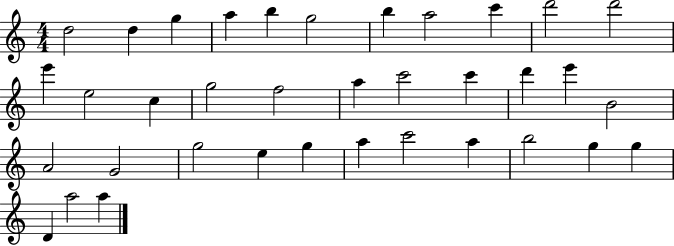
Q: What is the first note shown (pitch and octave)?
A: D5